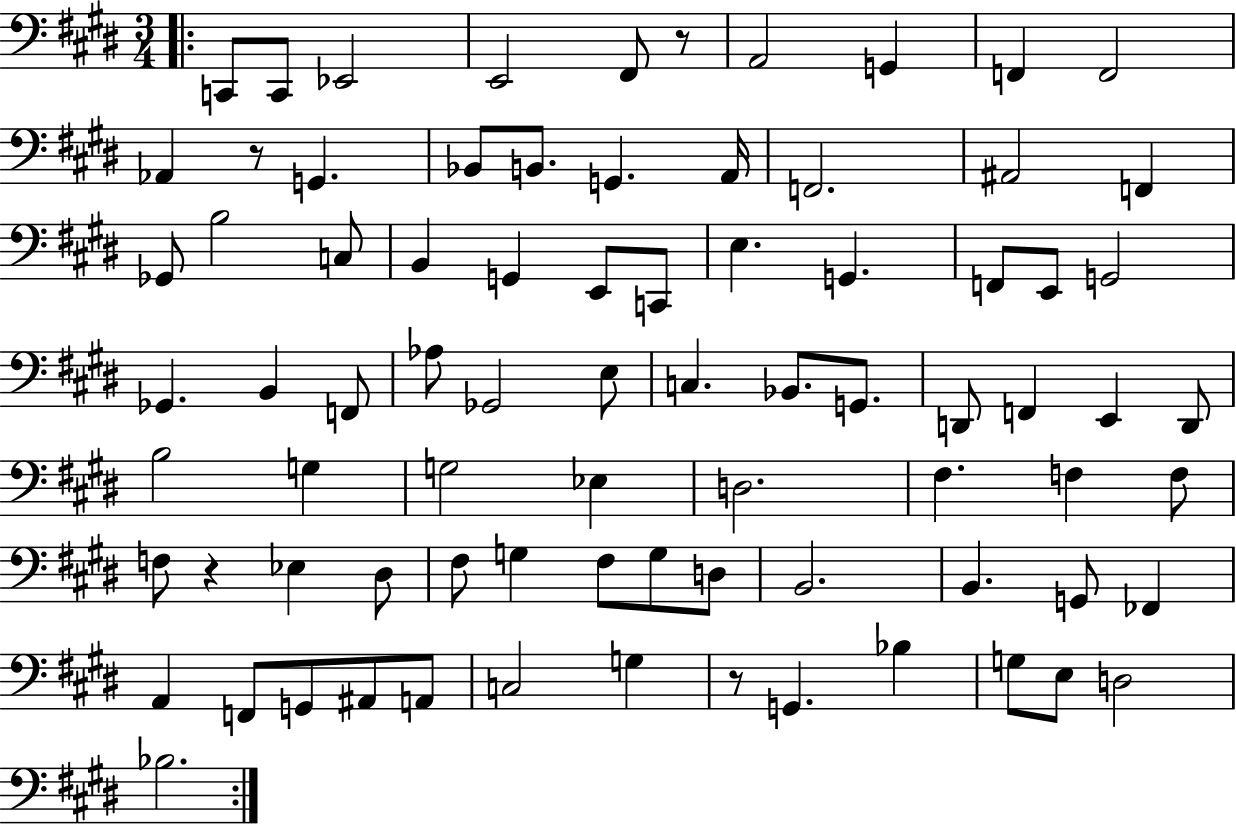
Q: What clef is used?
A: bass